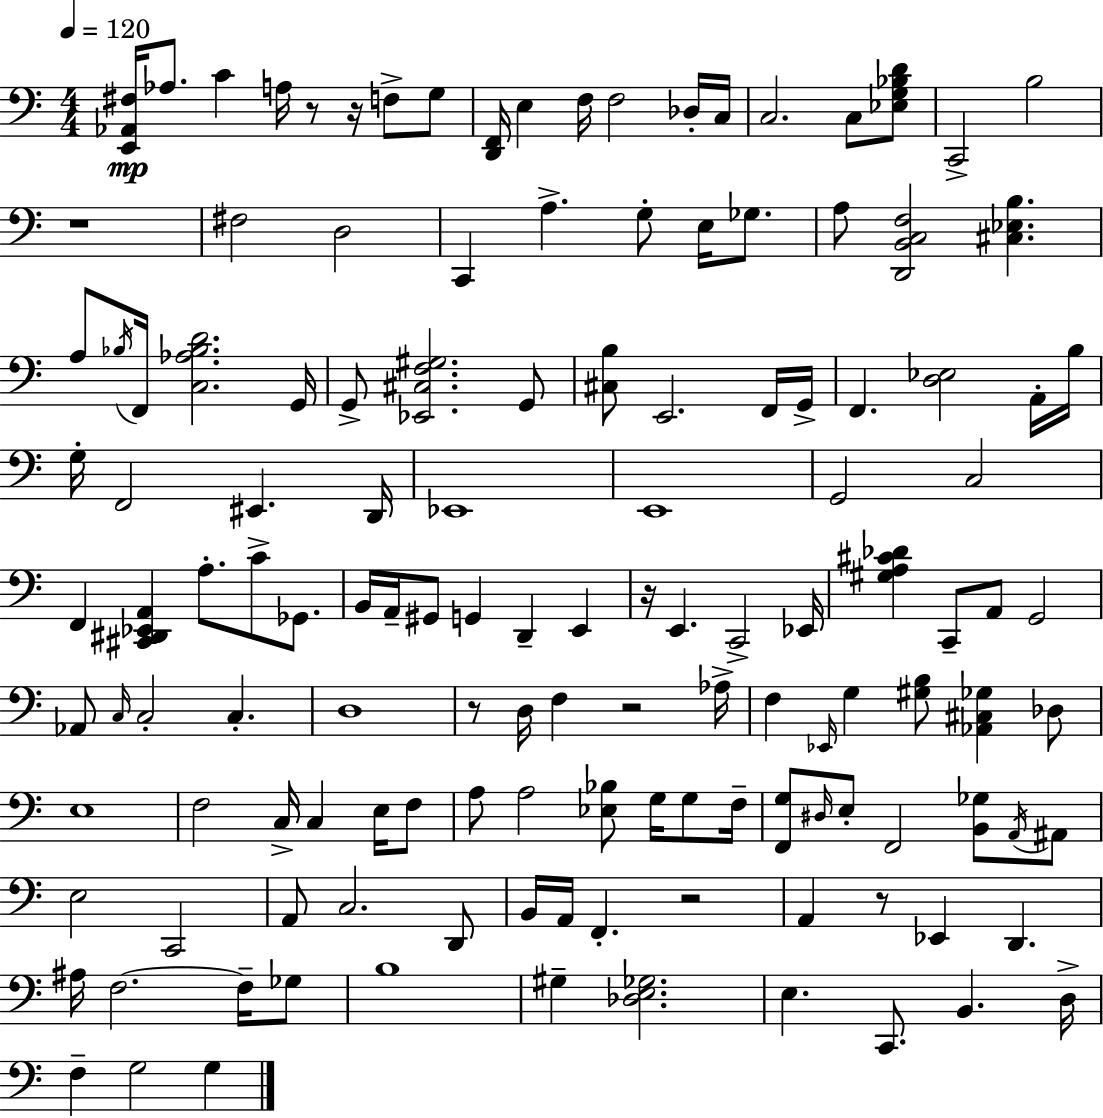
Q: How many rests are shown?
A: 8